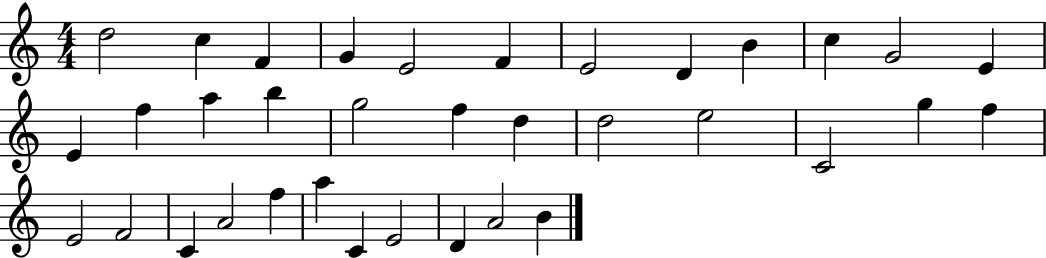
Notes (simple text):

D5/h C5/q F4/q G4/q E4/h F4/q E4/h D4/q B4/q C5/q G4/h E4/q E4/q F5/q A5/q B5/q G5/h F5/q D5/q D5/h E5/h C4/h G5/q F5/q E4/h F4/h C4/q A4/h F5/q A5/q C4/q E4/h D4/q A4/h B4/q